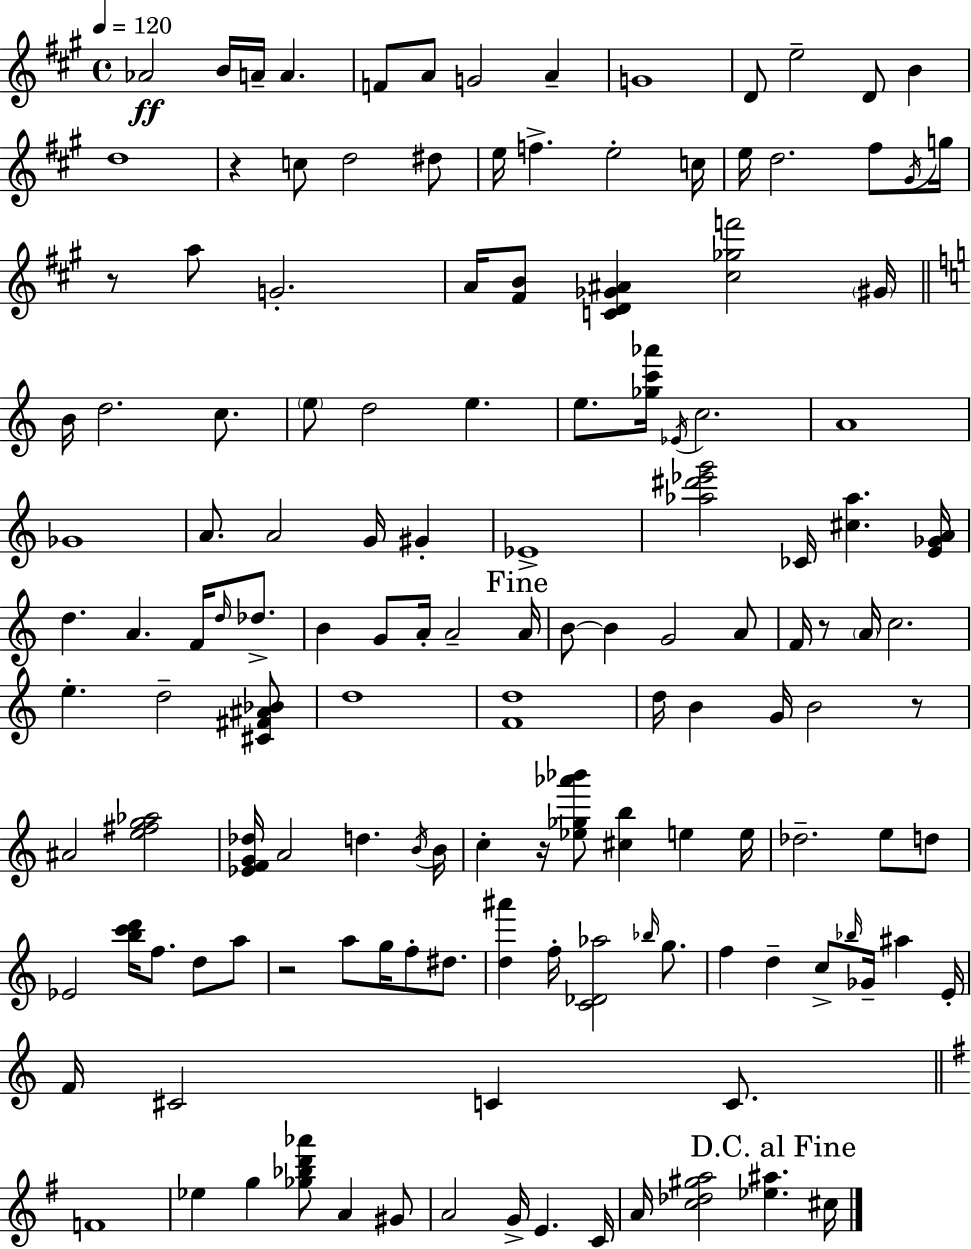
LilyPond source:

{
  \clef treble
  \time 4/4
  \defaultTimeSignature
  \key a \major
  \tempo 4 = 120
  aes'2\ff b'16 a'16-- a'4. | f'8 a'8 g'2 a'4-- | g'1 | d'8 e''2-- d'8 b'4 | \break d''1 | r4 c''8 d''2 dis''8 | e''16 f''4.-> e''2-. c''16 | e''16 d''2. fis''8 \acciaccatura { gis'16 } g''16 | \break r8 a''8 g'2.-. | a'16 <fis' b'>8 <c' d' ges' ais'>4 <cis'' ges'' f'''>2 \parenthesize gis'16 | \bar "||" \break \key c \major b'16 d''2. c''8. | \parenthesize e''8 d''2 e''4. | e''8. <ges'' c''' aes'''>16 \acciaccatura { ees'16 } c''2. | a'1 | \break ges'1 | a'8. a'2 g'16 gis'4-. | ees'1-> | <aes'' dis''' ees''' g'''>2 ces'16 <cis'' aes''>4. <e' ges' a'>16 | \break d''4. a'4. f'16 \grace { d''16 } des''8.-> | b'4 g'8 a'16-. a'2-- a'16 | \once \override Score.RehearsalMark.break-visibility = #begin-of-line-invisible \once \override Score.RehearsalMark.self-alignment-X = #RIGHT \mark "Fine" b'8~ b'4 g'2 a'8 | f'16 r8 \parenthesize a'16 c''2. | \break e''4.-. d''2-- <cis' fis' ais' bes'>8 | d''1 | <f' d''>1 | d''16 b'4 g'16 b'2 r8 | \break ais'2 <e'' fis'' g'' aes''>2 | <ees' f' g' des''>16 a'2 d''4. \acciaccatura { b'16 } b'16 | c''4-. r16 <ees'' ges'' aes''' bes'''>8 <cis'' b''>4 e''4 e''16 | des''2.-- e''8 d''8 | \break ees'2 <b'' c''' d'''>16 f''8. d''8 a''8 | r2 a''8 g''16 f''8-. dis''8. | <d'' ais'''>4 f''16-. <c' des' aes''>2 \grace { bes''16 } g''8. | f''4 d''4-- c''8-> \grace { bes''16 } ges'16-- ais''4 e'16-. | \break f'16 cis'2 c'4 c'8. | \bar "||" \break \key e \minor f'1 | ees''4 g''4 <ges'' bes'' d''' aes'''>8 a'4 gis'8 | a'2 g'16-> e'4. c'16 | a'16 <c'' des'' gis'' a''>2 <ees'' ais''>4. cis''16 | \break \once \override Score.RehearsalMark.break-visibility = #begin-of-line-invisible \once \override Score.RehearsalMark.self-alignment-X = #RIGHT \mark "D.C. al Fine" \bar "|."
}